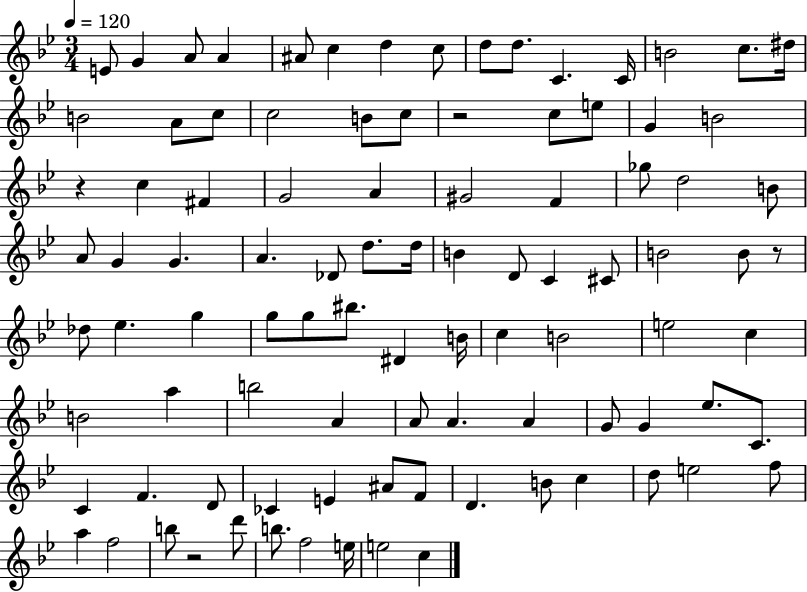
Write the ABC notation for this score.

X:1
T:
M:3/4
L:1/8
Q:1/4=120
K:Bb
=E G2 A A2 | ^A c2 d2 c | d d3/2 C3 C/2 | =B4 c3/2 ^d/2 |
=B4 A c | c4 =B c | z4 c =e | G2 =B4 |
z2 c2 ^F2 | G4 A2 | ^G4 F2 | _g d4 =B |
A G2 G3 | A3 _D =d3/2 =d/2 | =B2 D C2 ^C | =B4 =B z |
_d e3 g2 | g g ^b3/2 ^D2 =B/2 | c2 =B4 | =e4 c2 |
=B4 a2 | =b4 A2 | A A3 A2 | G G2 e3/2 C3/2 |
C2 F3 D | _C2 =E2 ^A F | D3 =B c2 | d =e4 f |
a2 f4 | =b z4 d' | =b3/2 f4 =e/2 | =e4 c2 |]